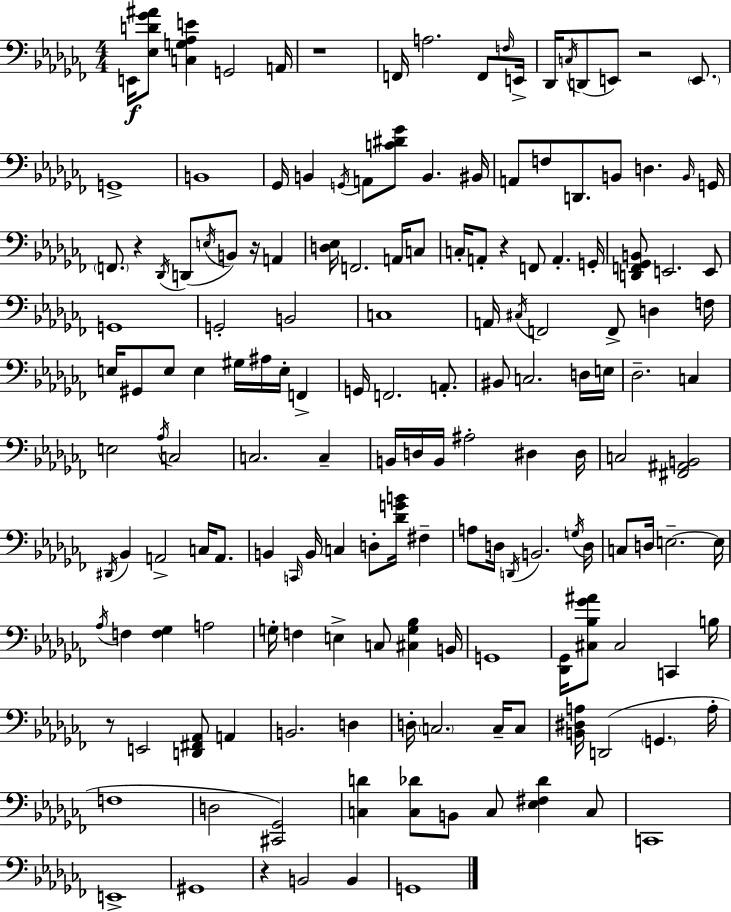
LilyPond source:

{
  \clef bass
  \numericTimeSignature
  \time 4/4
  \key aes \minor
  e,16\f <ees d' ges' ais'>8 <c g aes e'>4 g,2 a,16 | r1 | f,16 a2. f,8 \grace { f16 } e,16-> | des,16 \acciaccatura { c16 }( d,8 e,8) r2 \parenthesize e,8. | \break g,1-> | b,1 | ges,16 b,4 \acciaccatura { g,16 } a,8 <c' dis' ges'>8 b,4. bis,16 | a,8 f8 d,8. b,8 d4. \grace { b,16 } g,16 | \break \parenthesize f,8. r4 \acciaccatura { des,16 }( d,8 \acciaccatura { e16 } b,8) r16 a,4 | <d ees>16 f,2. a,16 c8 | c16-. a,8-. r4 f,8 a,4.-. g,16-. | <d, f, ges, b,>8 e,2. e,8 | \break g,1 | g,2-. b,2 | c1 | a,16 \acciaccatura { cis16 } f,2 f,8-> d4 f16 | \break e16 gis,8 e8 e4 gis16 ais16 e16-. f,4-> | g,16 f,2. a,8.-. | bis,8 c2. d16 e16 | des2.-- c4 | \break e2 \acciaccatura { aes16 } c2 | c2. c4-- | b,16 d16 b,16 ais2-. dis4 dis16 | c2 <fis, ais, b,>2 | \break \acciaccatura { dis,16 } bes,4 a,2-> c16 a,8. | b,4 \grace { c,16 } b,16 c4 d8-. <des' g' b'>16 fis4-- | a8 d16 \acciaccatura { d,16 } b,2. \acciaccatura { g16 } d16 | c8 d16 e2.--~ e16 | \break \acciaccatura { aes16 } f4 <f ges>4 a2 | g16-. f4 e4-> c8 <cis g bes>4 b,16 | g,1 | <des, ges,>16 <cis bes ges' ais'>8 cis2 c,4 b16 | \break r8 e,2 <d, fis, aes,>8 a,4 | b,2. d4 | d16-. \parenthesize c2. c16-- c8 | <b, dis a>16 d,2( \parenthesize g,4. a16-. | \break f1 | d2 <cis, ges,>2) | <c d'>4 <c des'>8 b,8 c8 <ees fis des'>4 c8 | c,1 | \break e,1-> | gis,1 | r4 b,2 b,4 | g,1 | \break \bar "|."
}